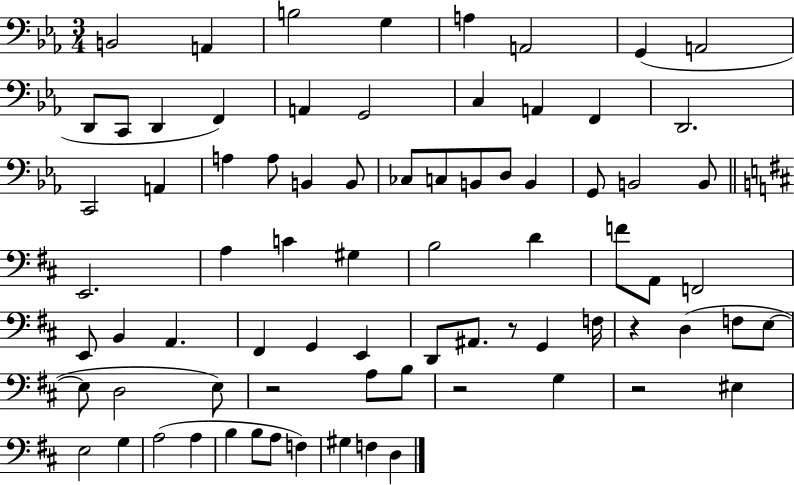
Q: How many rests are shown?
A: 5